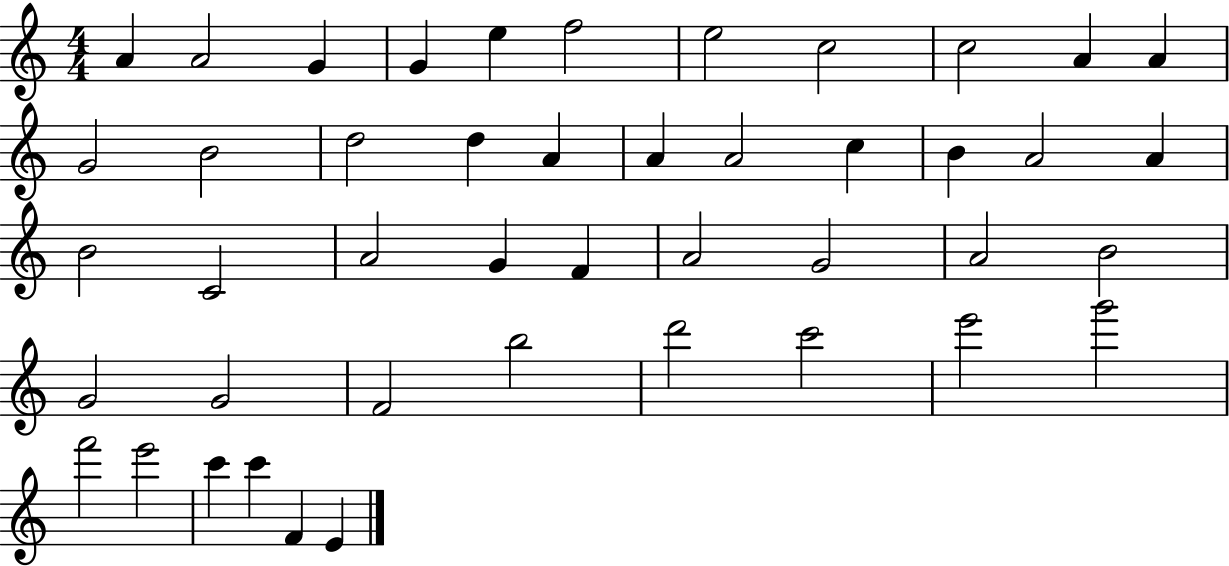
{
  \clef treble
  \numericTimeSignature
  \time 4/4
  \key c \major
  a'4 a'2 g'4 | g'4 e''4 f''2 | e''2 c''2 | c''2 a'4 a'4 | \break g'2 b'2 | d''2 d''4 a'4 | a'4 a'2 c''4 | b'4 a'2 a'4 | \break b'2 c'2 | a'2 g'4 f'4 | a'2 g'2 | a'2 b'2 | \break g'2 g'2 | f'2 b''2 | d'''2 c'''2 | e'''2 g'''2 | \break f'''2 e'''2 | c'''4 c'''4 f'4 e'4 | \bar "|."
}